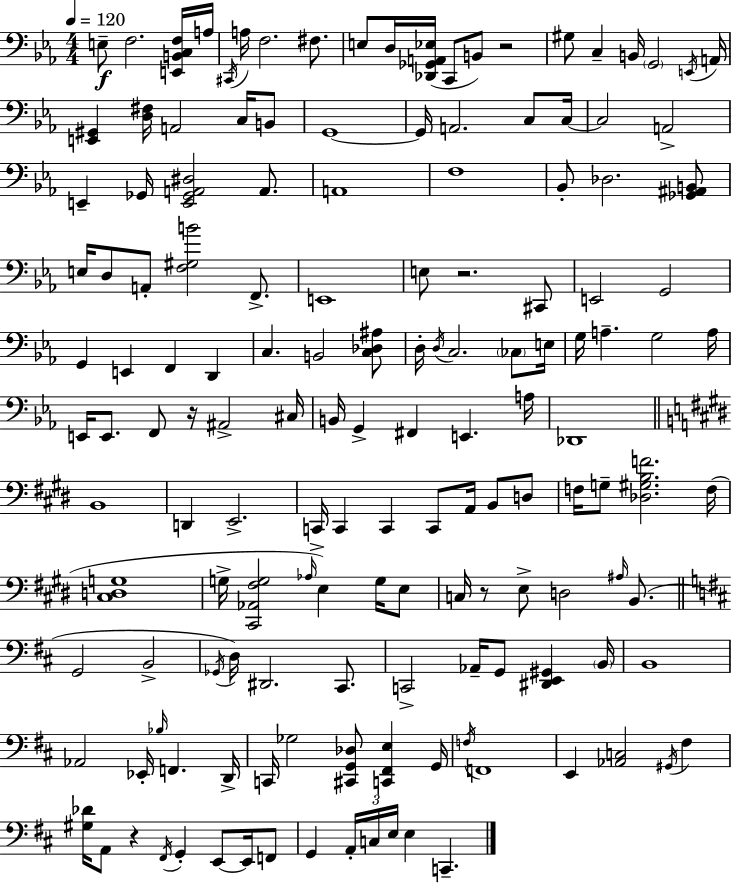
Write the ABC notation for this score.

X:1
T:
M:4/4
L:1/8
Q:1/4=120
K:Cm clef=bass
!f!!tenuto!=E, F,6 [=E,,=B,,C,F,]/2 =A,/2 | {/^C,,/2} =A,/2 F,6 ^F,3/2 | =E, D,/2 ([_D,,_G,,=A,,_E,]/2 C,, =B,,) z4 | ^G, !tenuto!C,2 =B,,/2 =G,,4 {/=E,,/2} =A,,/2 |
[=E,,^G,,]2 [D,^F,]/2 =A,,4 C,/2 =B,, | G,,8- | G,,/2 =A,,6 C, C,/2- | C,4 !accent!=A,,4 |
!tenuto!=E,,2 _G,,/2 [=E,,_G,,=A,,^D,]4 =A,,3/2 | =A,,8 | F,8 | .B,, _D,6 [_G,,^A,,=B,,] |
=E,/2 D, .=A,, [F,^G,=B]4 !accent!F,,3/2 | =E,,8 | =E, z6 ^C,, | =E,,4 G,,4 |
G,,2 =E,,2 F,,2 D,,2 | C,3 =B,,4 [C,_D,^A,] | .D,/2 {/D,/2} C,6 _C, =E,/2 | G,/2 !tenuto!=A,3 G,4 =A,/2 |
=E,,/2 =E,,3/2 F,, z/2 !accent!^A,,4 ^C,/2 | =B,,/2 !accent!G,,2 ^F,,2 =E,,3 =A,/2 | _D,,8 ||
K:E clef=bass
B,,8 | =D,,2 !accent!E,,6 | !accent!=C,,/2 =C,,2 =C,,2 =C,, A,,/2 B,, =D, | =F,/2 !tenuto!=G, [_D,^G,B,=F]6 (=F,/2 |
[C,=D,=G,]8 | !accent!=G,/2 [C,,_A,,F,=G,]4 {_A,/2} E,2) =G,/2 E, | =C,/2 z !accent!E, =D,4 {^A,/2} (B,,3/2 ||
K:Bm clef=bass
G,,4 !accent!B,,4 | {/_G,,/2} D,/2) ^D,,6 C,,3/2 | !accent!=C,,4 !tenuto!_A,,/2 G,, [^D,,E,,^G,,]2 B,,/2 | B,,8 |
_A,,4 ._E,,/2 {_B,/2} =F,,3 !accent!D,,/2 | =C,,/2 _G,4 [^C,,=G,,_D,] [=C,,F,,E,]2 =G,,/2 | {/=F,/2} =F,,8 | E,,2 [_A,,=C,]4 {/^G,,/2} F,2 |
[^G,_D]/2 A,, z2 {/F,,/2} .=G,,2 E,,- E,,/2 =F,, | G,,2 (3.A,,/2 =C,/2 E,/2 E,2 !tenuto!=C,,3 |]